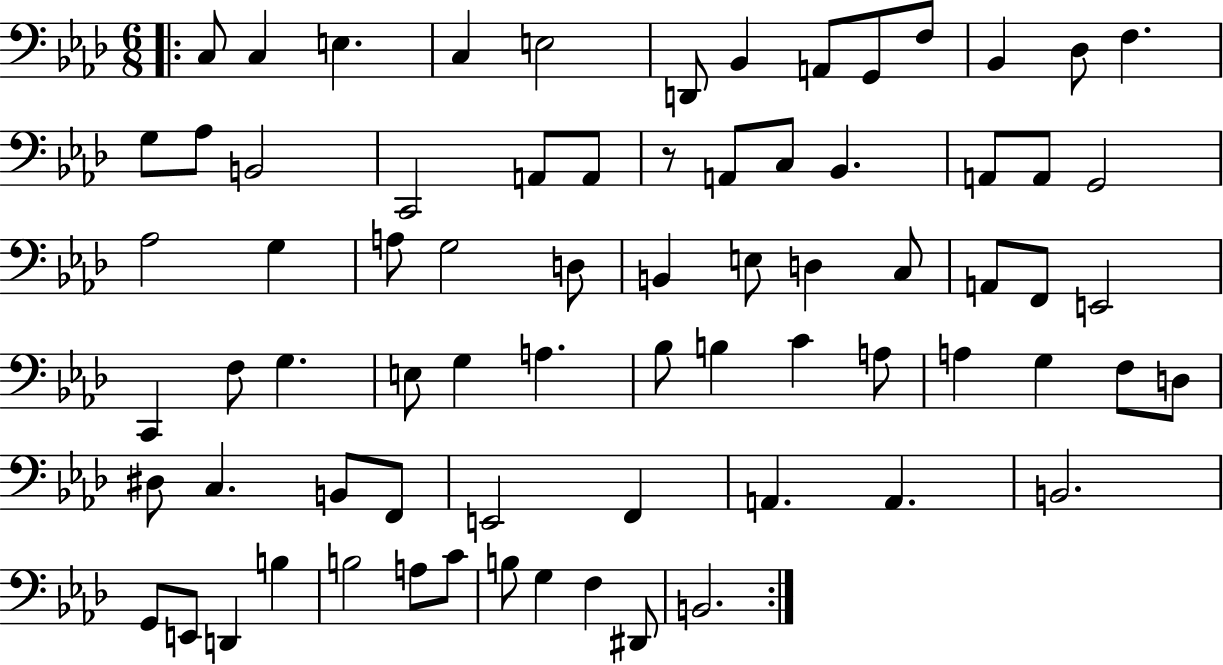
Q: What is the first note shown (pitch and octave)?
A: C3